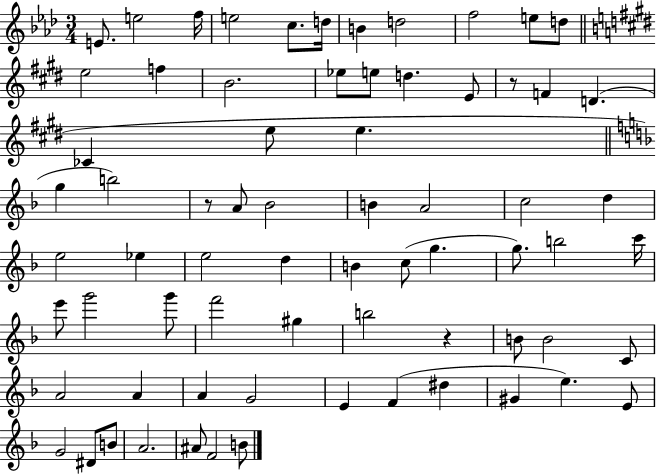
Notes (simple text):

E4/e. E5/h F5/s E5/h C5/e. D5/s B4/q D5/h F5/h E5/e D5/e E5/h F5/q B4/h. Eb5/e E5/e D5/q. E4/e R/e F4/q D4/q. Cb4/q E5/e E5/q. G5/q B5/h R/e A4/e Bb4/h B4/q A4/h C5/h D5/q E5/h Eb5/q E5/h D5/q B4/q C5/e G5/q. G5/e. B5/h C6/s E6/e G6/h G6/e F6/h G#5/q B5/h R/q B4/e B4/h C4/e A4/h A4/q A4/q G4/h E4/q F4/q D#5/q G#4/q E5/q. E4/e G4/h D#4/e B4/e A4/h. A#4/e F4/h B4/e